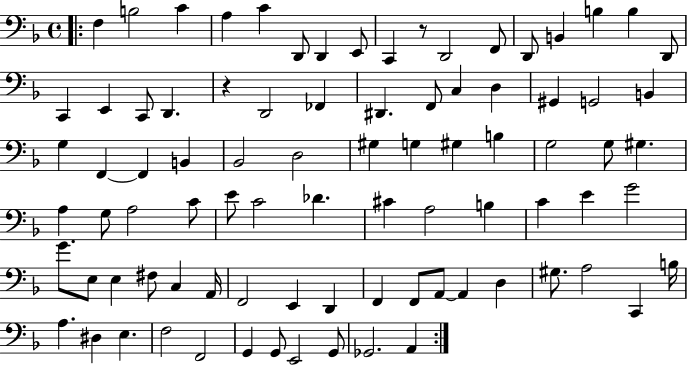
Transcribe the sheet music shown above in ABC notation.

X:1
T:
M:C
L:1/8
K:F clef=bass
|: F,2 =B,4 C2 | A,2 C2 D,, D,,2 E,, | C,,2 z D,,4 F,, | D,, =B,,2 =B,2 =B,2 D,, |
C,,2 E,,2 C,, D,,3 | z2 D,,4 _F,,2 | ^D,,3 F,, C,2 =D,2 | ^G,,2 =G,,4 =B,,2 |
G,2 F,,2- F,,2 =B,,2 | B,,4 D,4 | ^G,2 =G,2 ^G,2 =B,2 | G,4 G, ^G,3 |
A,2 G, A,4 C | E C4 _D3 | ^C2 A,4 =B,2 | C2 E2 G4 |
G3/2 E, E,2 ^F, C,2 A,,/2 | F,,4 E,,2 D,,2 | F,,2 F,, A,,- A,,2 D,2 | ^G,3/2 A,4 C,,2 =B,/2 |
A,3 ^D,2 E,3 | F,4 F,,4 | G,,2 G,, E,,4 G,, | _G,,6 A,,2 :|